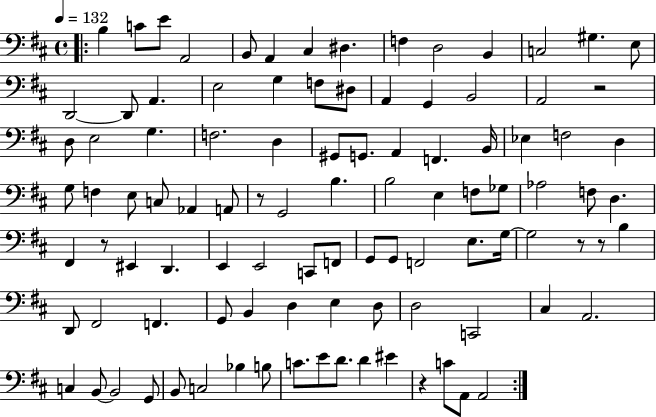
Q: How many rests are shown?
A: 6